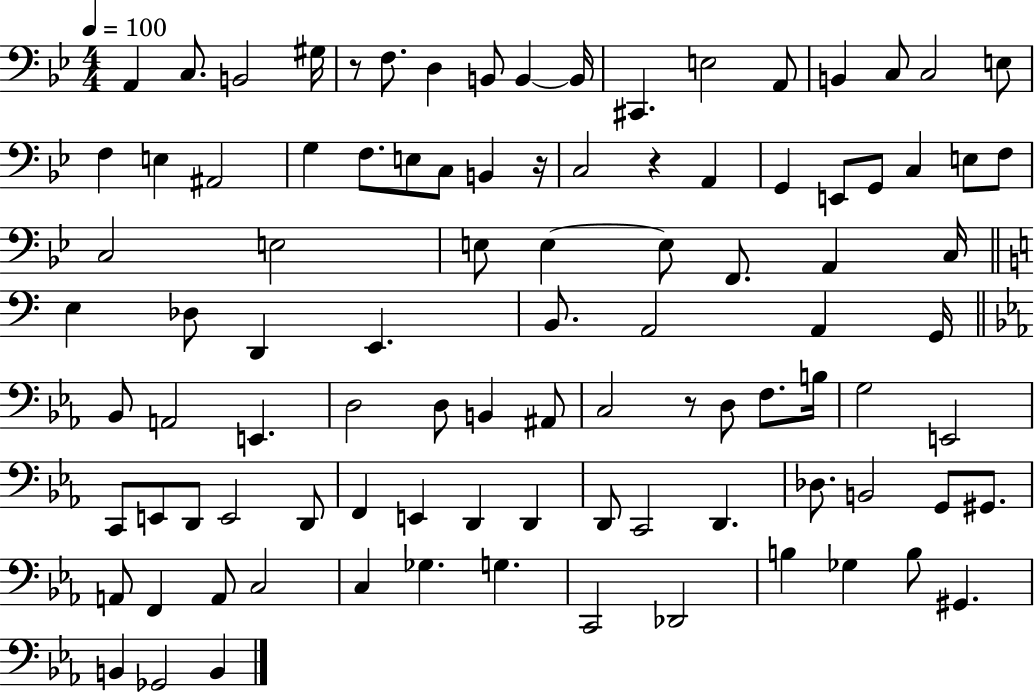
A2/q C3/e. B2/h G#3/s R/e F3/e. D3/q B2/e B2/q B2/s C#2/q. E3/h A2/e B2/q C3/e C3/h E3/e F3/q E3/q A#2/h G3/q F3/e. E3/e C3/e B2/q R/s C3/h R/q A2/q G2/q E2/e G2/e C3/q E3/e F3/e C3/h E3/h E3/e E3/q E3/e F2/e. A2/q C3/s E3/q Db3/e D2/q E2/q. B2/e. A2/h A2/q G2/s Bb2/e A2/h E2/q. D3/h D3/e B2/q A#2/e C3/h R/e D3/e F3/e. B3/s G3/h E2/h C2/e E2/e D2/e E2/h D2/e F2/q E2/q D2/q D2/q D2/e C2/h D2/q. Db3/e. B2/h G2/e G#2/e. A2/e F2/q A2/e C3/h C3/q Gb3/q. G3/q. C2/h Db2/h B3/q Gb3/q B3/e G#2/q. B2/q Gb2/h B2/q